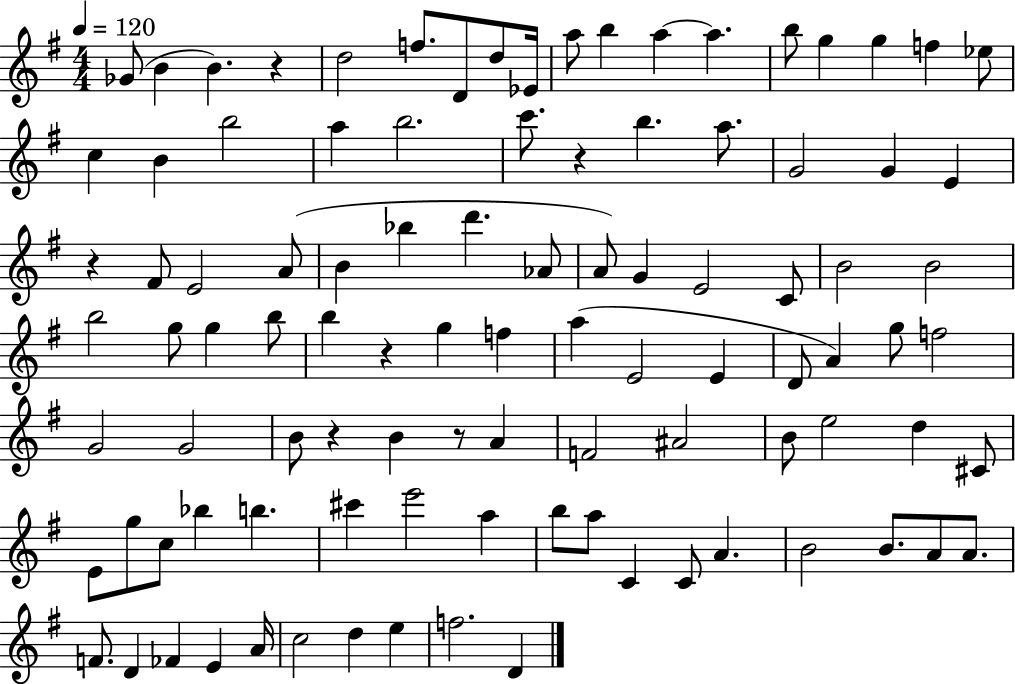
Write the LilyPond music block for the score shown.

{
  \clef treble
  \numericTimeSignature
  \time 4/4
  \key g \major
  \tempo 4 = 120
  ges'8( b'4 b'4.) r4 | d''2 f''8. d'8 d''8 ees'16 | a''8 b''4 a''4~ a''4. | b''8 g''4 g''4 f''4 ees''8 | \break c''4 b'4 b''2 | a''4 b''2. | c'''8. r4 b''4. a''8. | g'2 g'4 e'4 | \break r4 fis'8 e'2 a'8( | b'4 bes''4 d'''4. aes'8 | a'8) g'4 e'2 c'8 | b'2 b'2 | \break b''2 g''8 g''4 b''8 | b''4 r4 g''4 f''4 | a''4( e'2 e'4 | d'8 a'4) g''8 f''2 | \break g'2 g'2 | b'8 r4 b'4 r8 a'4 | f'2 ais'2 | b'8 e''2 d''4 cis'8 | \break e'8 g''8 c''8 bes''4 b''4. | cis'''4 e'''2 a''4 | b''8 a''8 c'4 c'8 a'4. | b'2 b'8. a'8 a'8. | \break f'8. d'4 fes'4 e'4 a'16 | c''2 d''4 e''4 | f''2. d'4 | \bar "|."
}